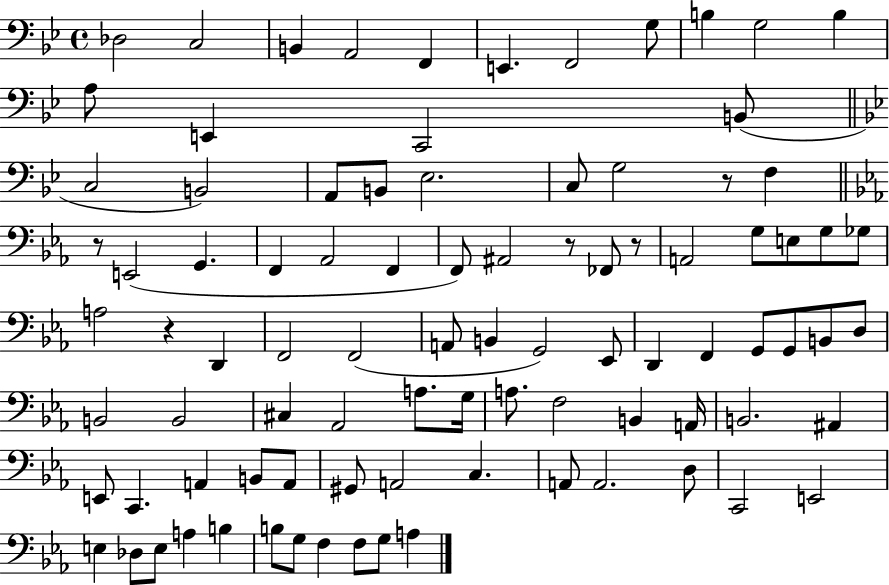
{
  \clef bass
  \time 4/4
  \defaultTimeSignature
  \key bes \major
  des2 c2 | b,4 a,2 f,4 | e,4. f,2 g8 | b4 g2 b4 | \break a8 e,4 c,2 b,8( | \bar "||" \break \key bes \major c2 b,2) | a,8 b,8 ees2. | c8 g2 r8 f4 | \bar "||" \break \key ees \major r8 e,2( g,4. | f,4 aes,2 f,4 | f,8) ais,2 r8 fes,8 r8 | a,2 g8 e8 g8 ges8 | \break a2 r4 d,4 | f,2 f,2( | a,8 b,4 g,2) ees,8 | d,4 f,4 g,8 g,8 b,8 d8 | \break b,2 b,2 | cis4 aes,2 a8. g16 | a8. f2 b,4 a,16 | b,2. ais,4 | \break e,8 c,4. a,4 b,8 a,8 | gis,8 a,2 c4. | a,8 a,2. d8 | c,2 e,2 | \break e4 des8 e8 a4 b4 | b8 g8 f4 f8 g8 a4 | \bar "|."
}